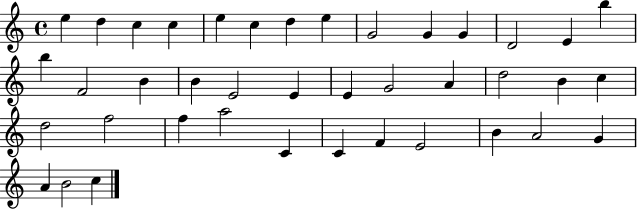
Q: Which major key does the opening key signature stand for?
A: C major